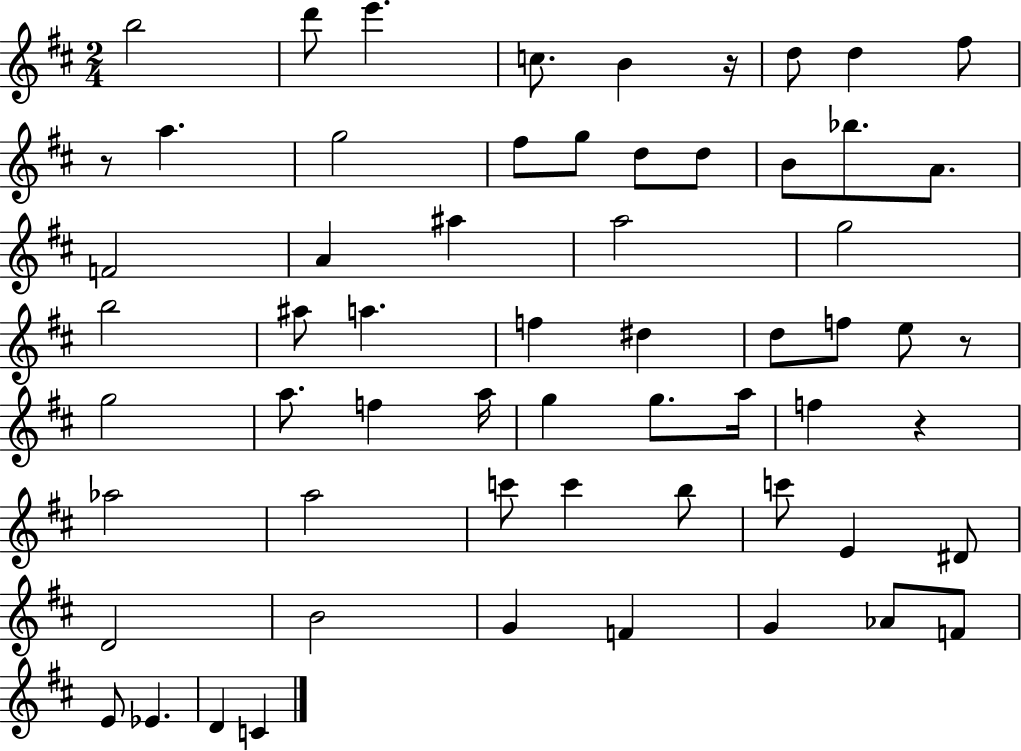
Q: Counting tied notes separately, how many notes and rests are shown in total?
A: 61